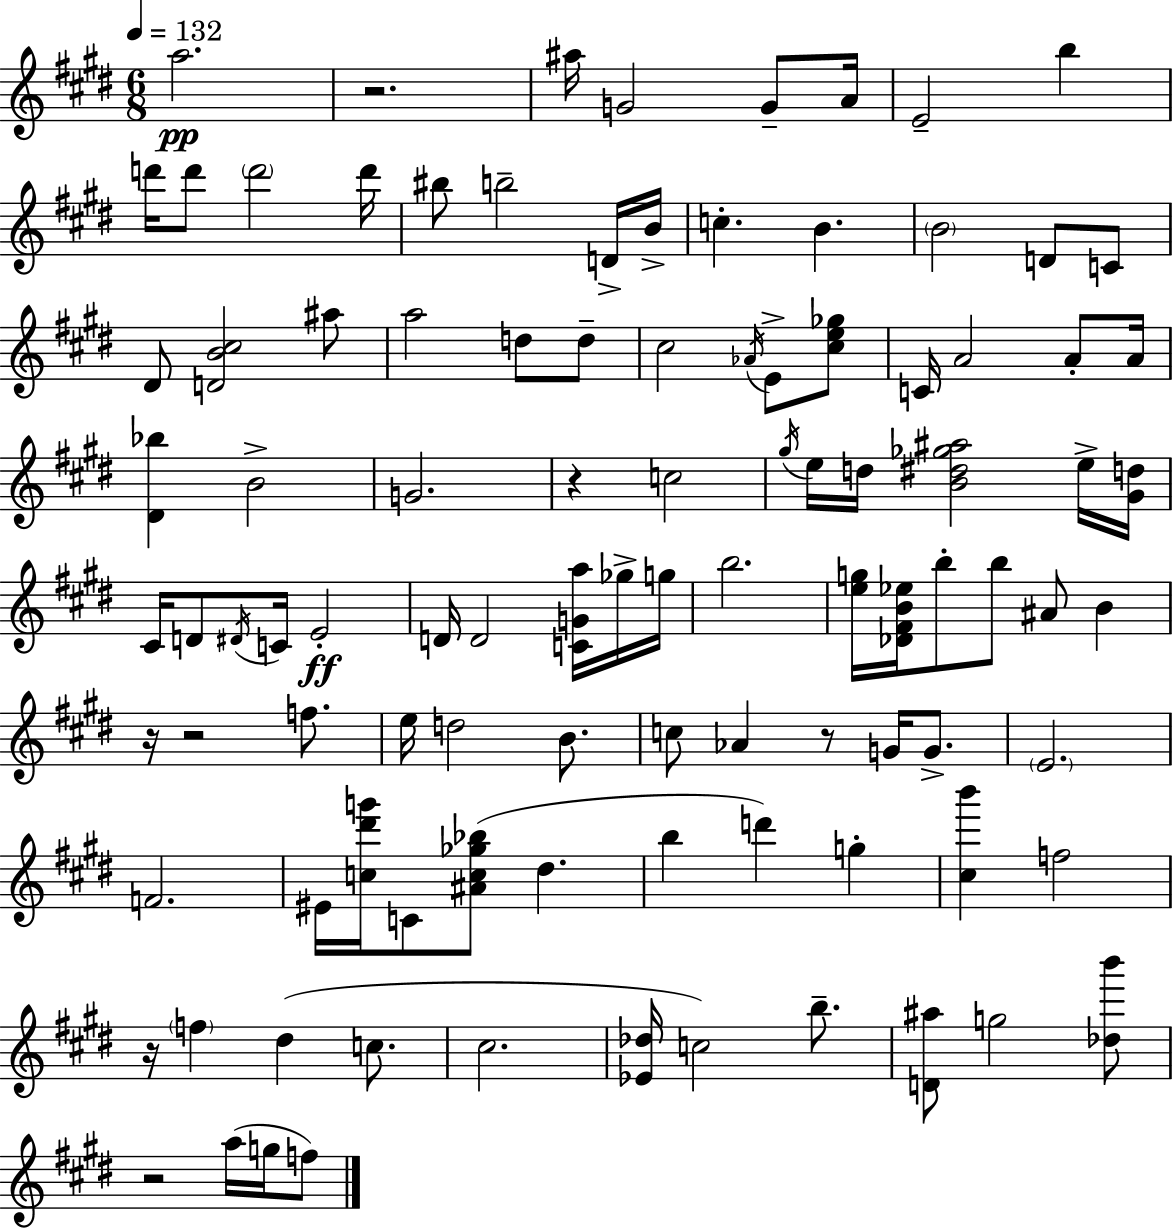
A5/h. R/h. A#5/s G4/h G4/e A4/s E4/h B5/q D6/s D6/e D6/h D6/s B#5/e B5/h D4/s B4/s C5/q. B4/q. B4/h D4/e C4/e D#4/e [D4,B4,C#5]/h A#5/e A5/h D5/e D5/e C#5/h {Ab4/s} E4/e [C#5,E5,Gb5]/e C4/s A4/h A4/e A4/s [D#4,Bb5]/q B4/h G4/h. R/q C5/h {G#5/s} E5/s D5/s [B4,D#5,Gb5,A#5]/h E5/s [G#4,D5]/s C#4/s D4/e {D#4/s} C4/s E4/h D4/s D4/h [C4,G4,A5]/s Gb5/s G5/s B5/h. [E5,G5]/s [Db4,F#4,B4,Eb5]/s B5/e B5/e A#4/e B4/q R/s R/h F5/e. E5/s D5/h B4/e. C5/e Ab4/q R/e G4/s G4/e. E4/h. F4/h. E#4/s [C5,D#6,G6]/s C4/e [A#4,C5,Gb5,Bb5]/e D#5/q. B5/q D6/q G5/q [C#5,B6]/q F5/h R/s F5/q D#5/q C5/e. C#5/h. [Eb4,Db5]/s C5/h B5/e. [D4,A#5]/e G5/h [Db5,B6]/e R/h A5/s G5/s F5/e